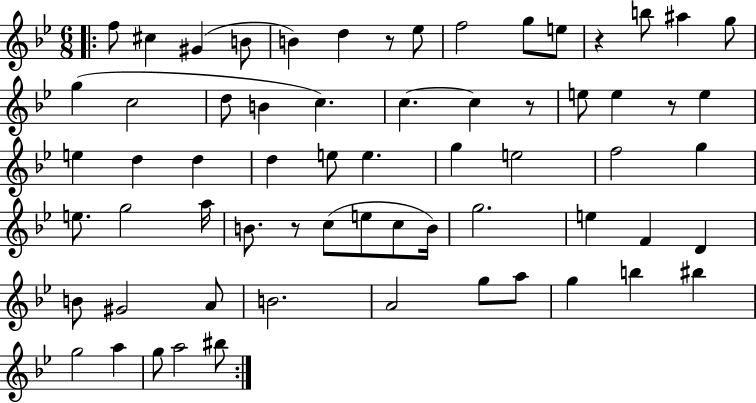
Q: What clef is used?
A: treble